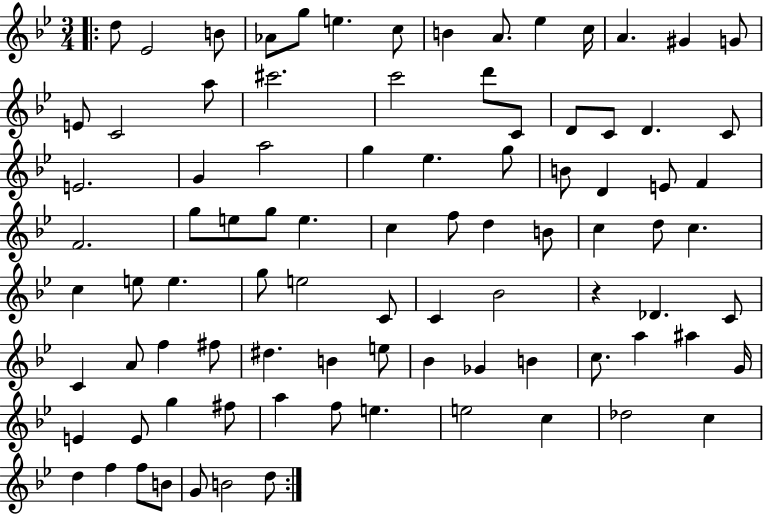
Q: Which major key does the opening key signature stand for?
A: Bb major